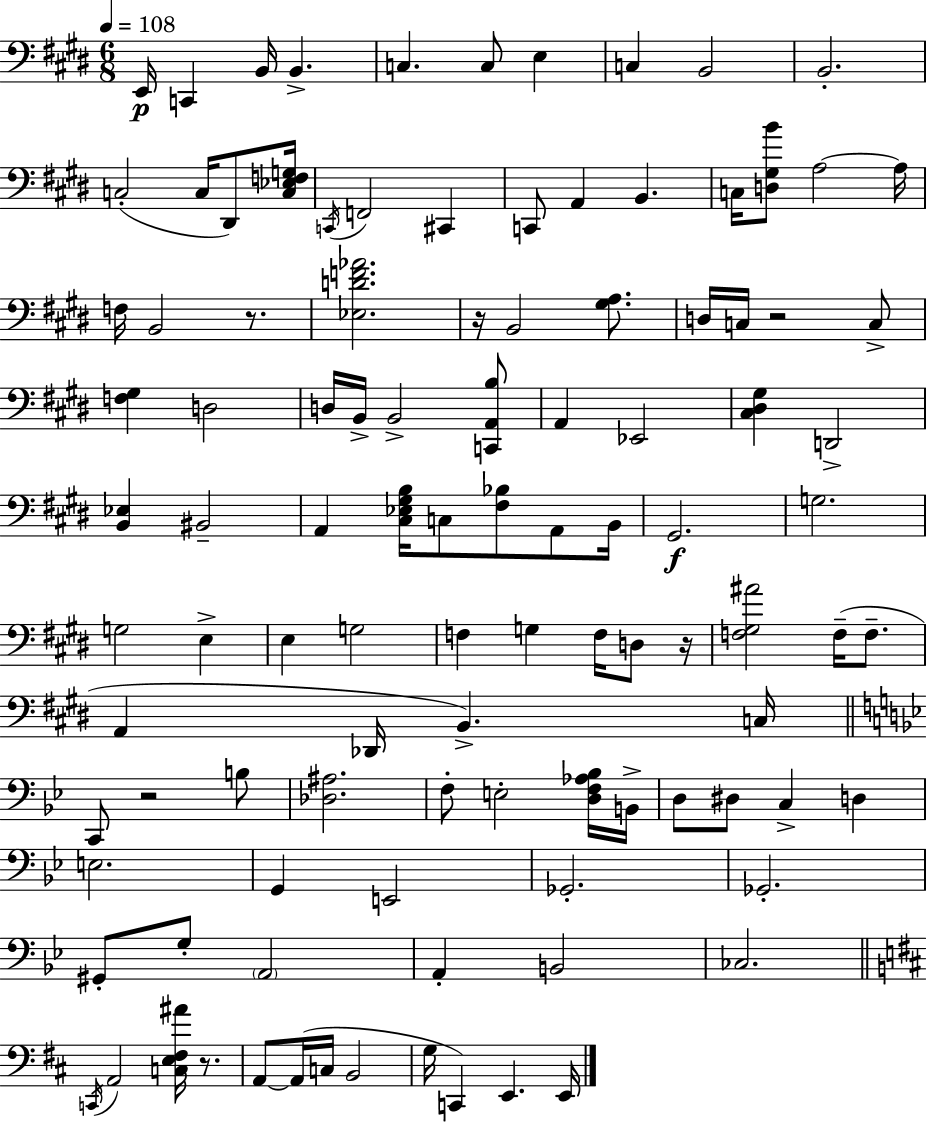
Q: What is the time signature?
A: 6/8